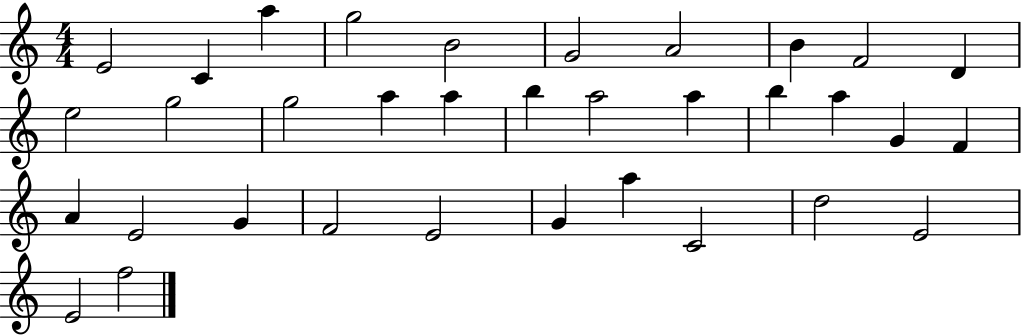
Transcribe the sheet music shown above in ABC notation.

X:1
T:
M:4/4
L:1/8
K:C
E4 C2 a2 | g4 B4 | G4 A4 | B2 F4 D2 |
e4 g4 | g4 a2 a2 | b2 a4 a2 | b2 a2 G2 F2 |
A2 E4 G2 | F4 E4 | G2 a2 C4 | d4 E4 |
E4 f4 |]